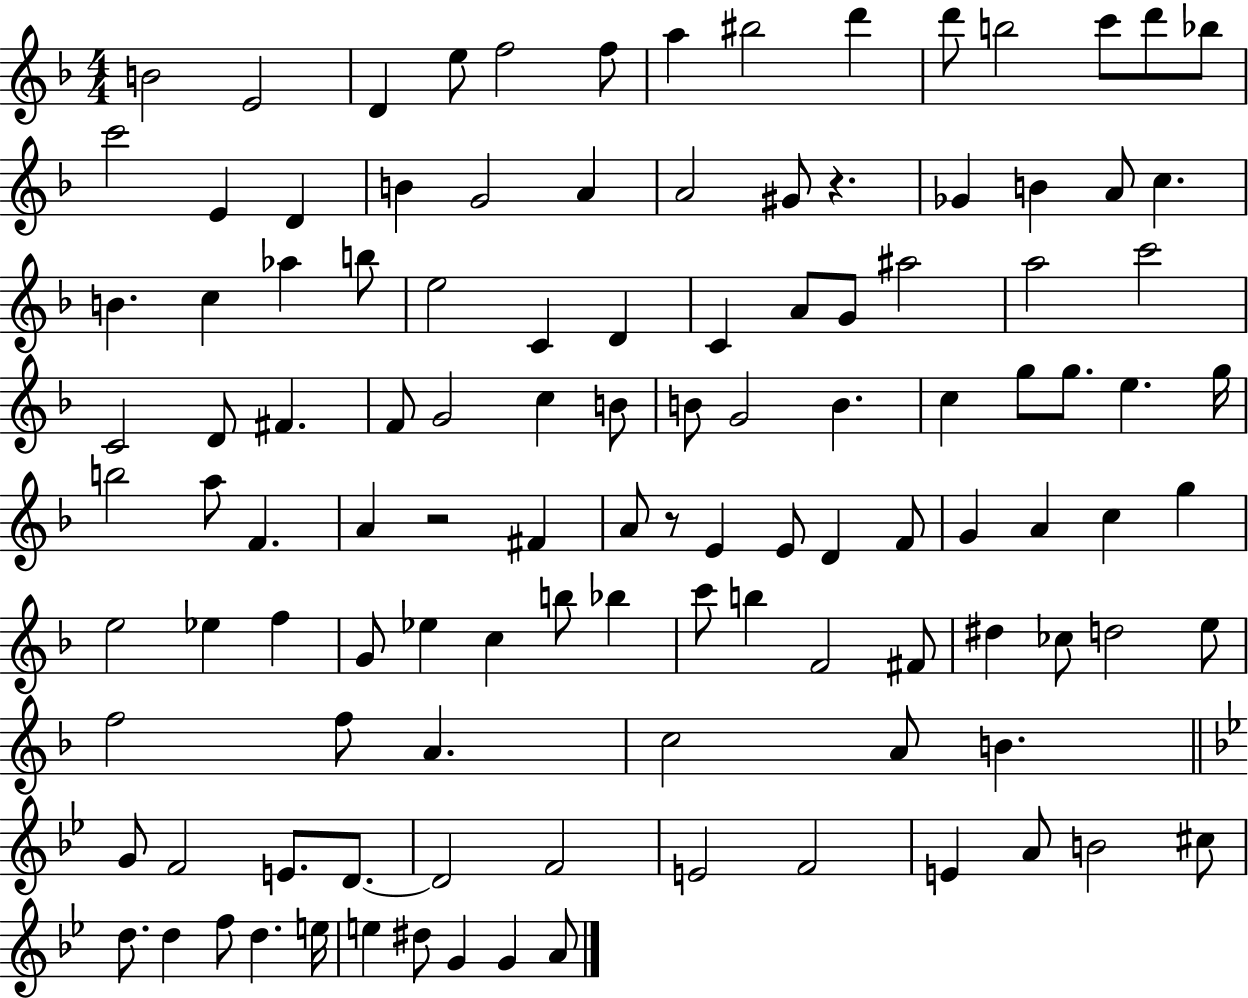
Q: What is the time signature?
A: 4/4